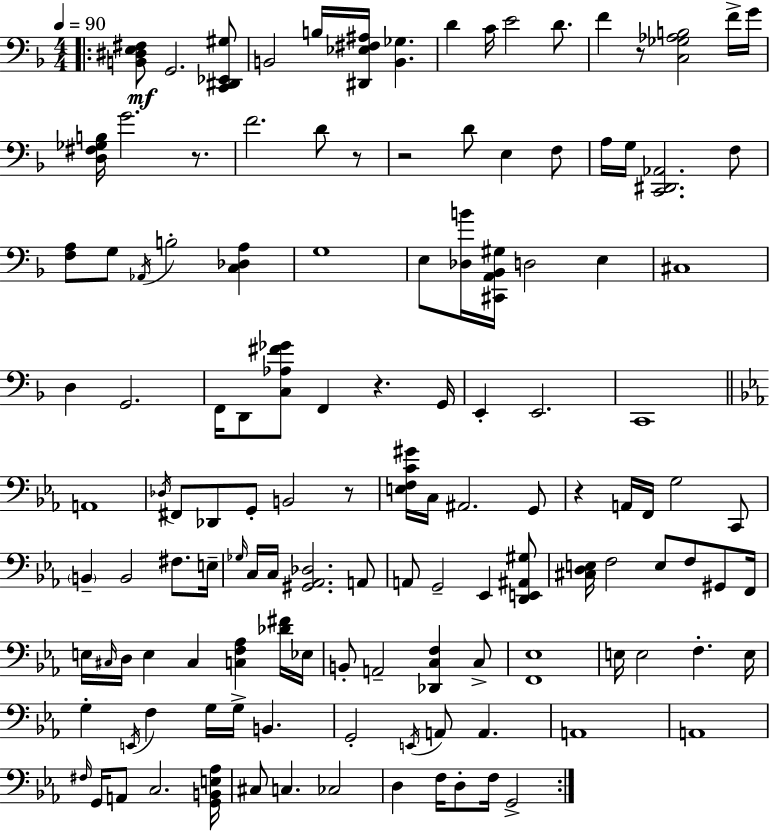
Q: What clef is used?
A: bass